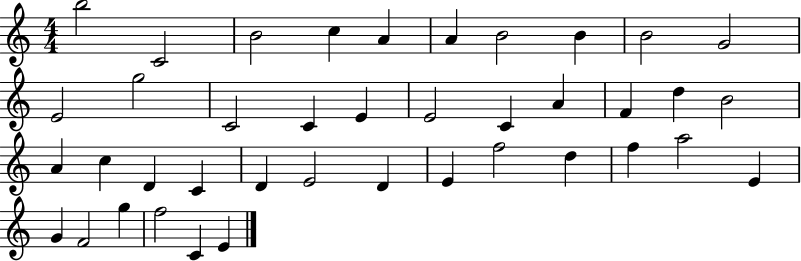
{
  \clef treble
  \numericTimeSignature
  \time 4/4
  \key c \major
  b''2 c'2 | b'2 c''4 a'4 | a'4 b'2 b'4 | b'2 g'2 | \break e'2 g''2 | c'2 c'4 e'4 | e'2 c'4 a'4 | f'4 d''4 b'2 | \break a'4 c''4 d'4 c'4 | d'4 e'2 d'4 | e'4 f''2 d''4 | f''4 a''2 e'4 | \break g'4 f'2 g''4 | f''2 c'4 e'4 | \bar "|."
}